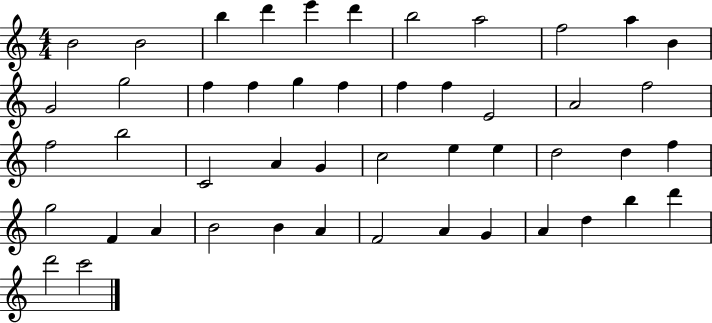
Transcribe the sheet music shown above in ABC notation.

X:1
T:
M:4/4
L:1/8
K:C
B4 B4 | b2 d'2 e'2 d'2 | b4 a4 | f4 a2 B2 |
G4 g4 | f2 f2 g2 f2 | f2 f2 E4 | A4 f4 |
f4 b4 | C4 A2 G2 | c4 e2 e2 | d4 d2 f2 |
g4 F2 A2 | B4 B2 A2 | F4 A2 G2 | A2 d2 b2 d'2 |
d'4 c'4 |]